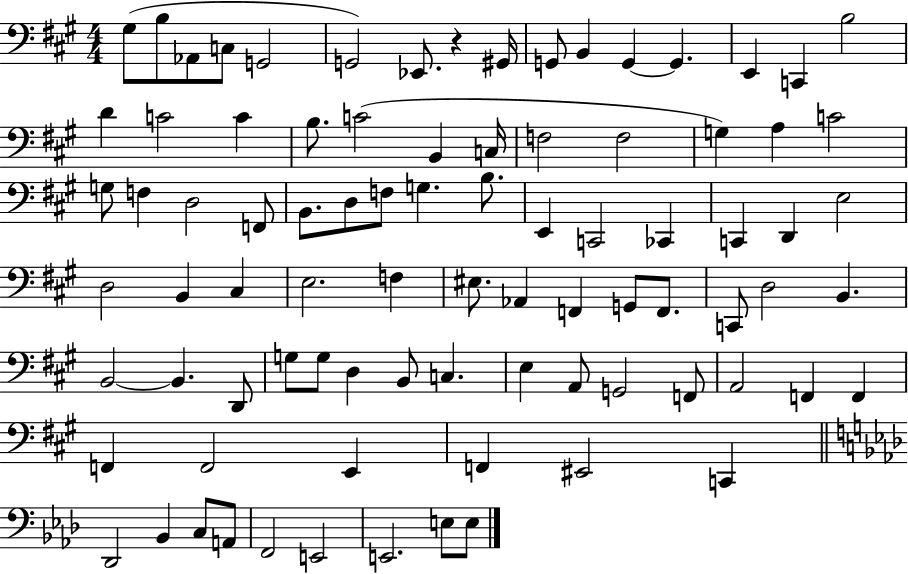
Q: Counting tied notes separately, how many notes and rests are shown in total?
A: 86